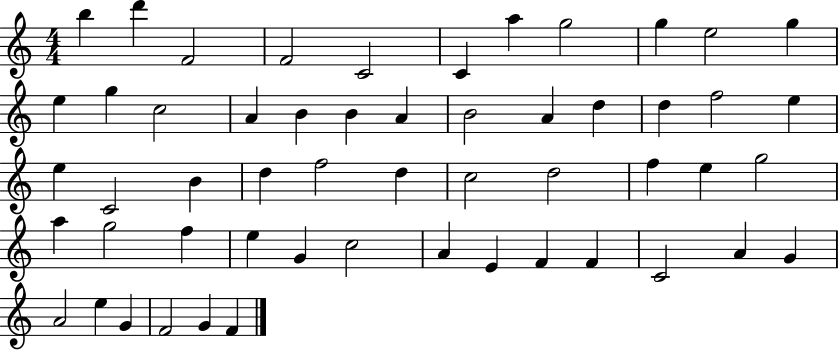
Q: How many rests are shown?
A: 0